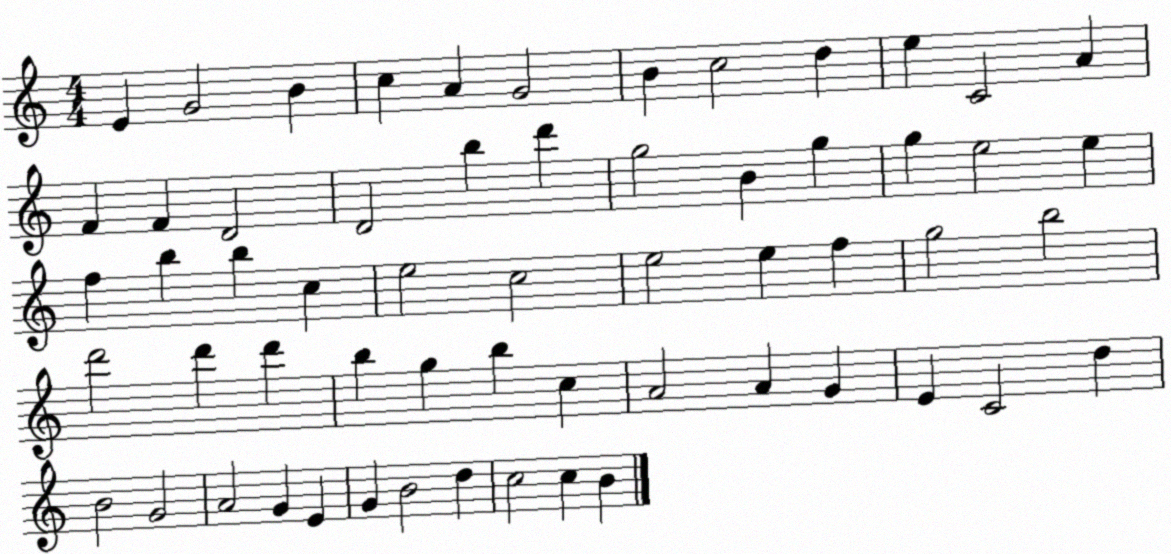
X:1
T:
M:4/4
L:1/8
K:C
E2 G4 B2 | c2 A2 G4 | B2 c4 d2 | e2 C4 A2 |
F2 F2 D4 | D4 b2 d'2 | g4 B2 g2 | g2 e4 e2 |
f2 b2 b2 c2 | e4 c4 | e4 e2 f2 | g4 b4 |
d'4 d'2 d'2 | b2 g2 b2 c2 | A4 A2 G2 | E2 C4 d2 |
B4 G4 | A4 G2 E2 | G2 B4 d2 | c4 c2 B2 |]